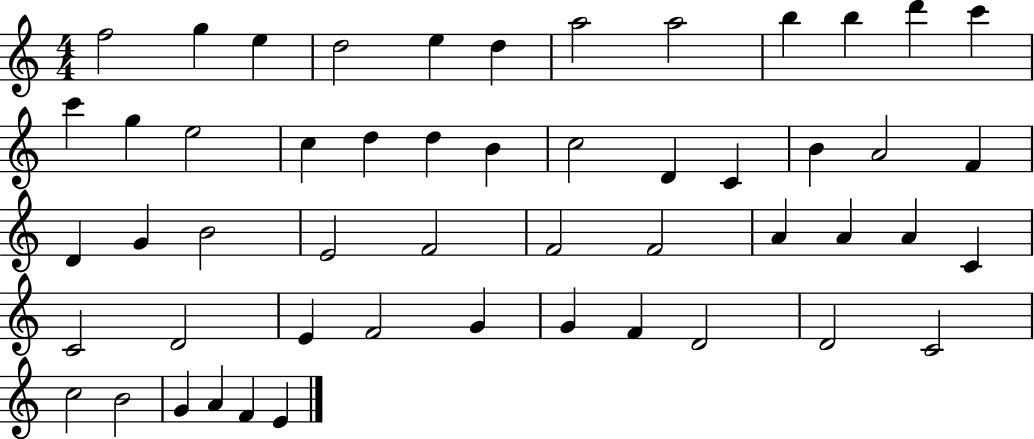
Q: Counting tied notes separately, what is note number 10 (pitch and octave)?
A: B5